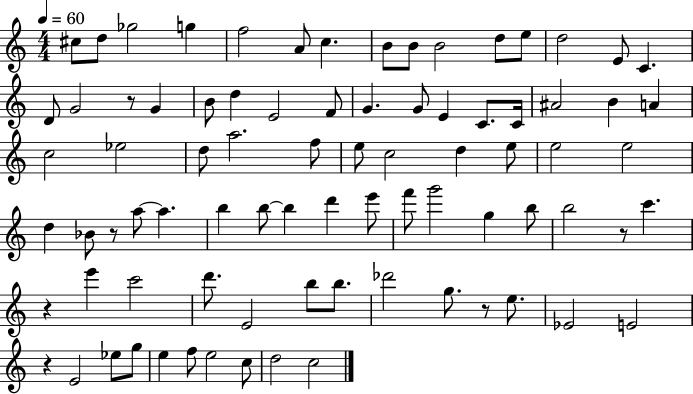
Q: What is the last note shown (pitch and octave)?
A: C5